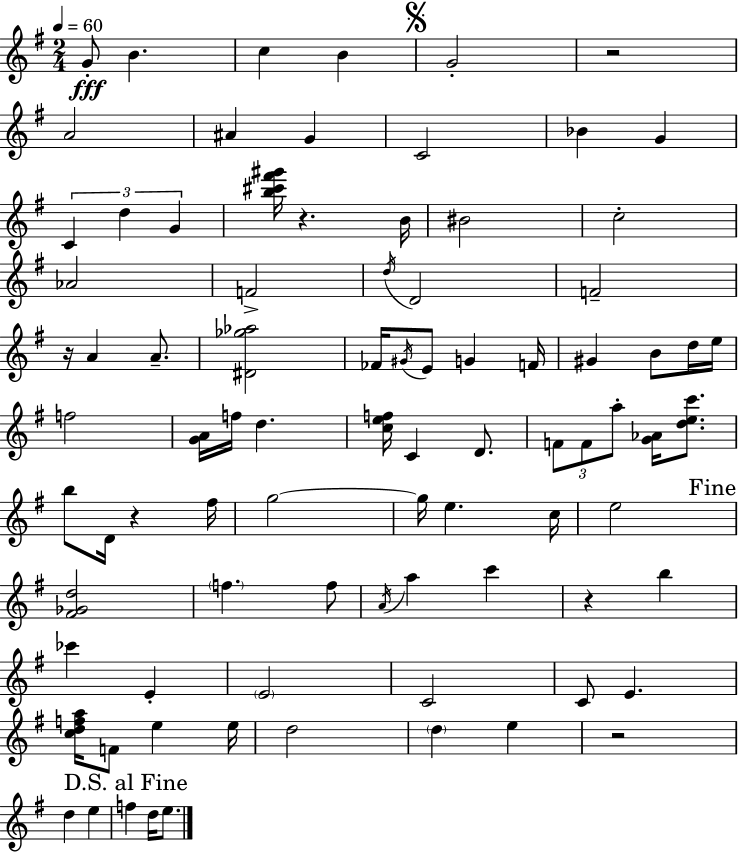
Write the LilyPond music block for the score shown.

{
  \clef treble
  \numericTimeSignature
  \time 2/4
  \key g \major
  \tempo 4 = 60
  g'8-.\fff b'4. | c''4 b'4 | \mark \markup { \musicglyph "scripts.segno" } g'2-. | r2 | \break a'2 | ais'4 g'4 | c'2 | bes'4 g'4 | \break \tuplet 3/2 { c'4 d''4 g'4 } | <b'' cis''' fis''' gis'''>16 r4. b'16 | bis'2 | c''2-. | \break aes'2 | f'2-> | \acciaccatura { d''16 } d'2 | f'2-- | \break r16 a'4 a'8.-- | <dis' ges'' aes''>2 | fes'16 \acciaccatura { gis'16 } e'8 g'4 f'16 | gis'4 b'8 d''16 e''16 | \break f''2 | <g' a'>16 f''16 d''4. | <c'' e'' f''>16 c'4 d'8. | \tuplet 3/2 { f'8 f'8 a''8-. } <g' aes'>16 <d'' e'' c'''>8. | \break b''8 d'16 r4 fis''16 | g''2~ | g''16 e''4. c''16 | e''2 | \break \once \override Score.RehearsalMark.break-visibility = #begin-of-line-invisible \once \override Score.RehearsalMark.self-alignment-X = #RIGHT \mark "Fine" <fis' ges' d''>2 | \parenthesize f''4. f''8 | \acciaccatura { a'16 } a''4 c'''4 | r4 b''4 | \break ces'''4 e'4-. | \parenthesize e'2 | c'2 | c'8 e'4. | \break <c'' d'' f'' a''>16 f'8 e''4 e''16 | d''2 | \parenthesize d''4 e''4 | r2 | \break d''4 e''4 | f''4 d''16 e''8. | \once \override Score.RehearsalMark.break-visibility = #begin-of-line-invisible \once \override Score.RehearsalMark.self-alignment-X = #RIGHT \mark "D.S. al Fine" \bar "|."
}